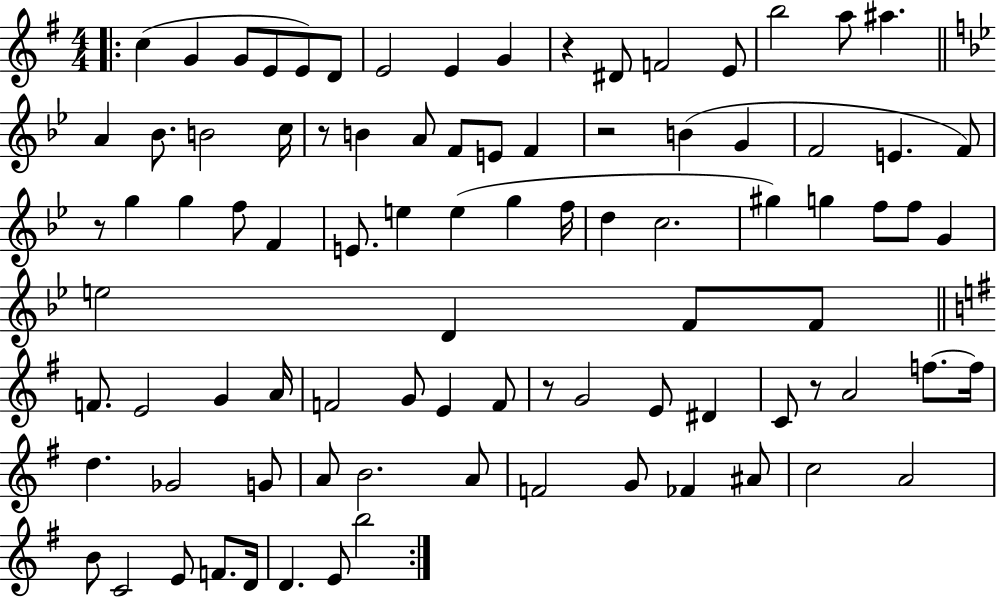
C5/q G4/q G4/e E4/e E4/e D4/e E4/h E4/q G4/q R/q D#4/e F4/h E4/e B5/h A5/e A#5/q. A4/q Bb4/e. B4/h C5/s R/e B4/q A4/e F4/e E4/e F4/q R/h B4/q G4/q F4/h E4/q. F4/e R/e G5/q G5/q F5/e F4/q E4/e. E5/q E5/q G5/q F5/s D5/q C5/h. G#5/q G5/q F5/e F5/e G4/q E5/h D4/q F4/e F4/e F4/e. E4/h G4/q A4/s F4/h G4/e E4/q F4/e R/e G4/h E4/e D#4/q C4/e R/e A4/h F5/e. F5/s D5/q. Gb4/h G4/e A4/e B4/h. A4/e F4/h G4/e Fb4/q A#4/e C5/h A4/h B4/e C4/h E4/e F4/e. D4/s D4/q. E4/e B5/h